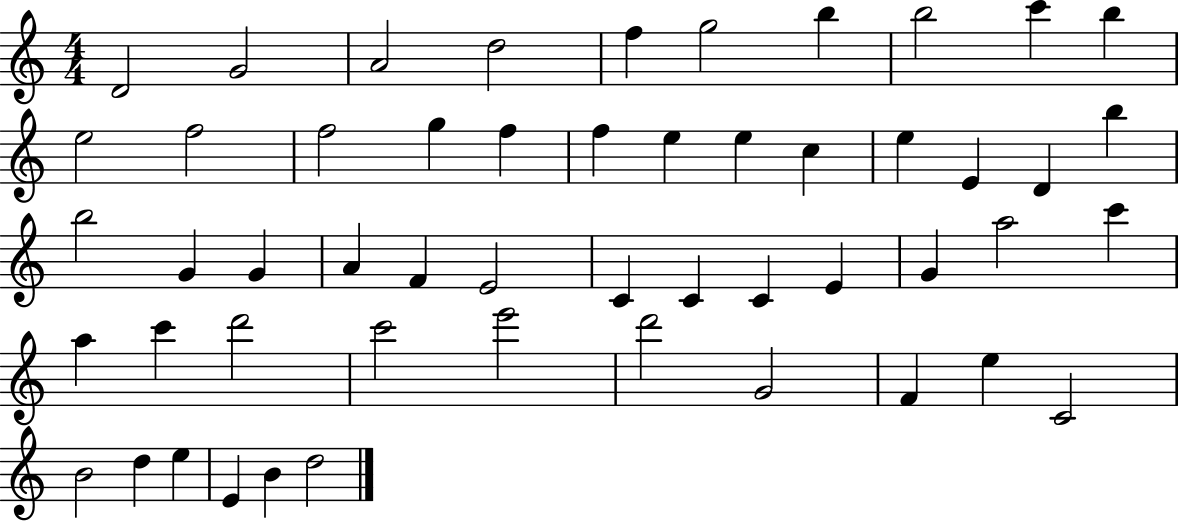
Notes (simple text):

D4/h G4/h A4/h D5/h F5/q G5/h B5/q B5/h C6/q B5/q E5/h F5/h F5/h G5/q F5/q F5/q E5/q E5/q C5/q E5/q E4/q D4/q B5/q B5/h G4/q G4/q A4/q F4/q E4/h C4/q C4/q C4/q E4/q G4/q A5/h C6/q A5/q C6/q D6/h C6/h E6/h D6/h G4/h F4/q E5/q C4/h B4/h D5/q E5/q E4/q B4/q D5/h